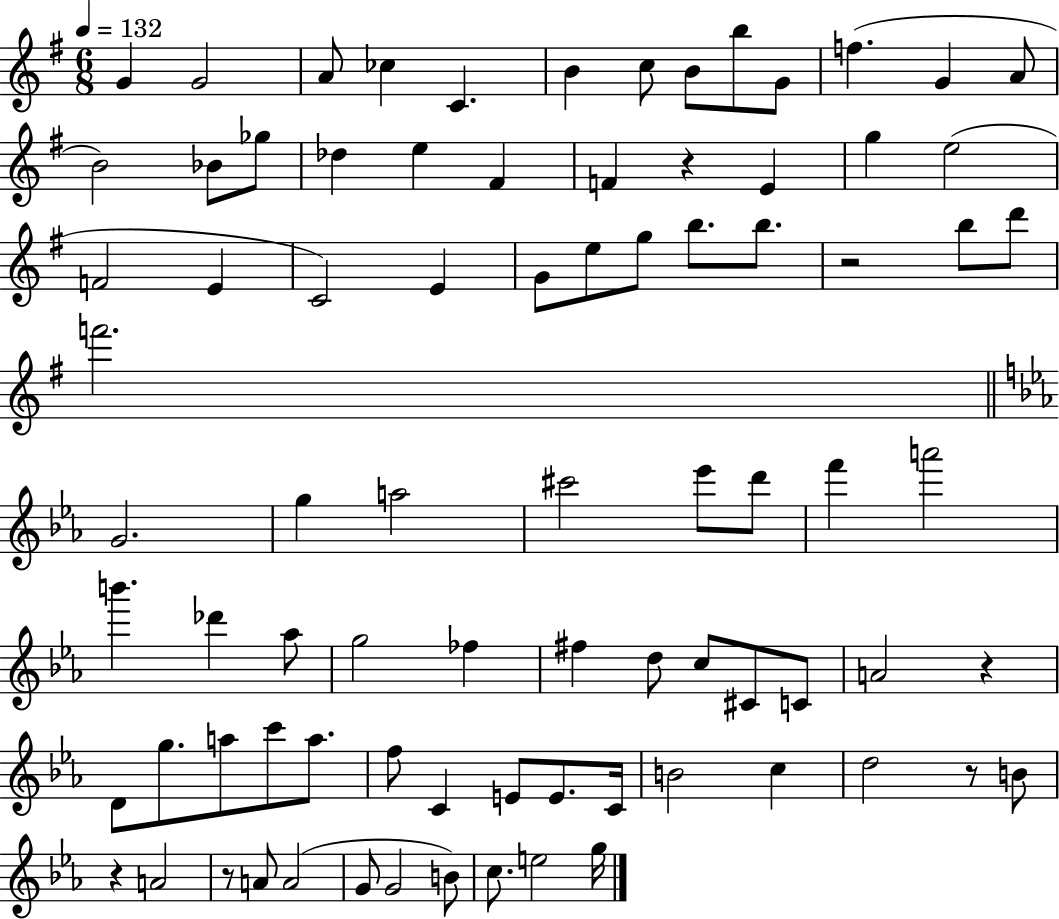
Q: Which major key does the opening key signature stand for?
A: G major